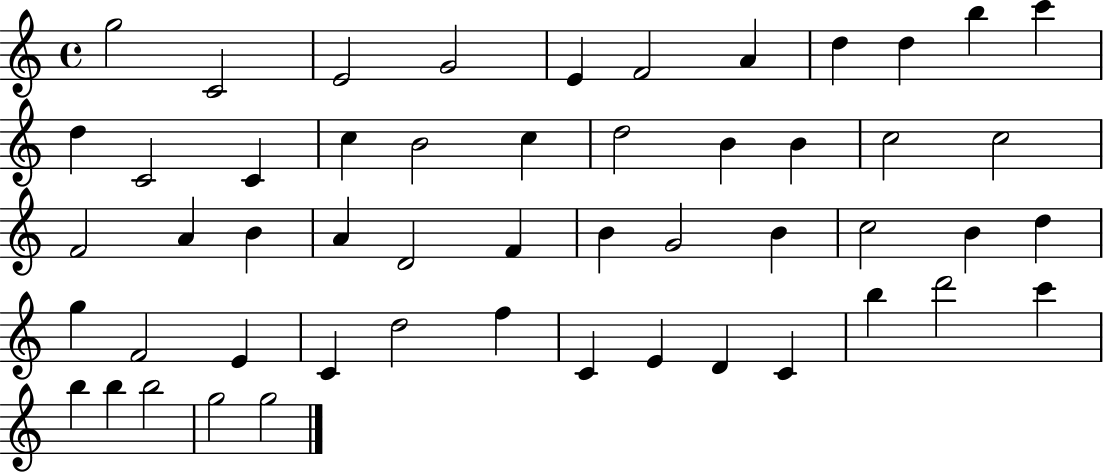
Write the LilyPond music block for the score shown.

{
  \clef treble
  \time 4/4
  \defaultTimeSignature
  \key c \major
  g''2 c'2 | e'2 g'2 | e'4 f'2 a'4 | d''4 d''4 b''4 c'''4 | \break d''4 c'2 c'4 | c''4 b'2 c''4 | d''2 b'4 b'4 | c''2 c''2 | \break f'2 a'4 b'4 | a'4 d'2 f'4 | b'4 g'2 b'4 | c''2 b'4 d''4 | \break g''4 f'2 e'4 | c'4 d''2 f''4 | c'4 e'4 d'4 c'4 | b''4 d'''2 c'''4 | \break b''4 b''4 b''2 | g''2 g''2 | \bar "|."
}